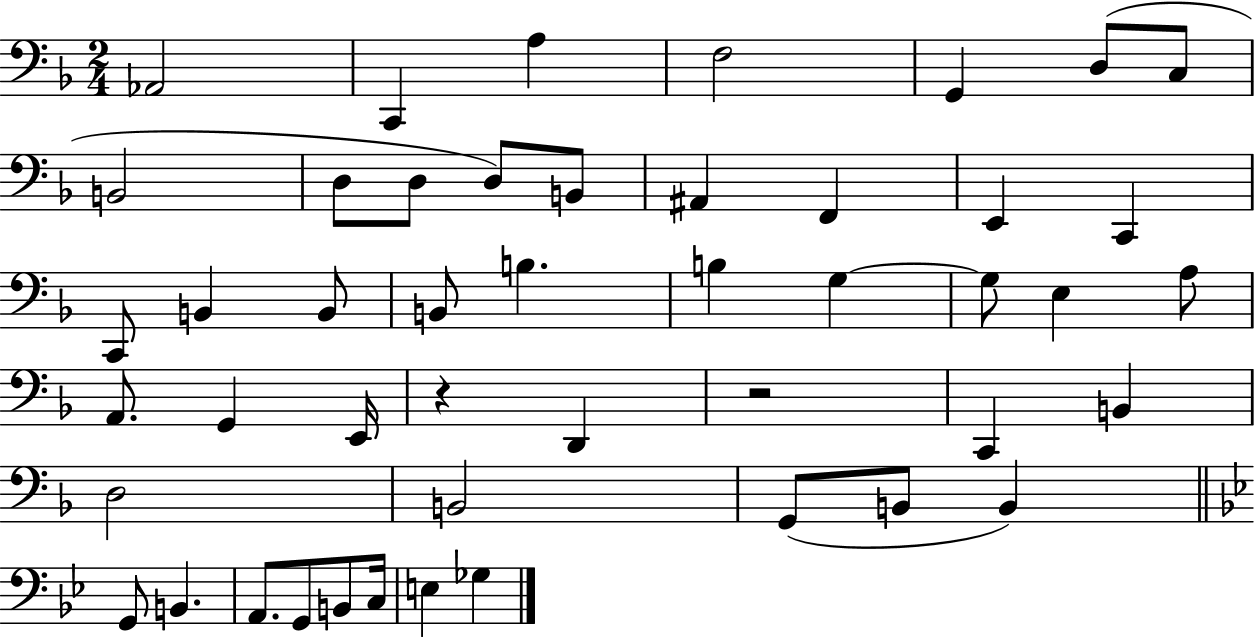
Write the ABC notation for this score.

X:1
T:
M:2/4
L:1/8
K:F clef=bass
_A,,4 | C,,2 A,2 | F,4 | G,,2 (D, C, |
=B,,4 | D, D, D,) =B,, | ^A,,2 F,,2 | E,,2 C,,2 |
C,, =B,,2 =B,, | =B,, =B,3 | =B,2 G,2- | G, E,2 A, |
A,,3/2 G,,2 E,,/2 | z2 D,,2 | z4 | C,,2 =B,,2 |
D,4 | =B,,4 | (G,, =B,, =B,,2) ||
K:Gm clef=bass
G,, =B,,3 | A,,3/2 G,, =B,, C,/2 | =E,2 _G,2 |]